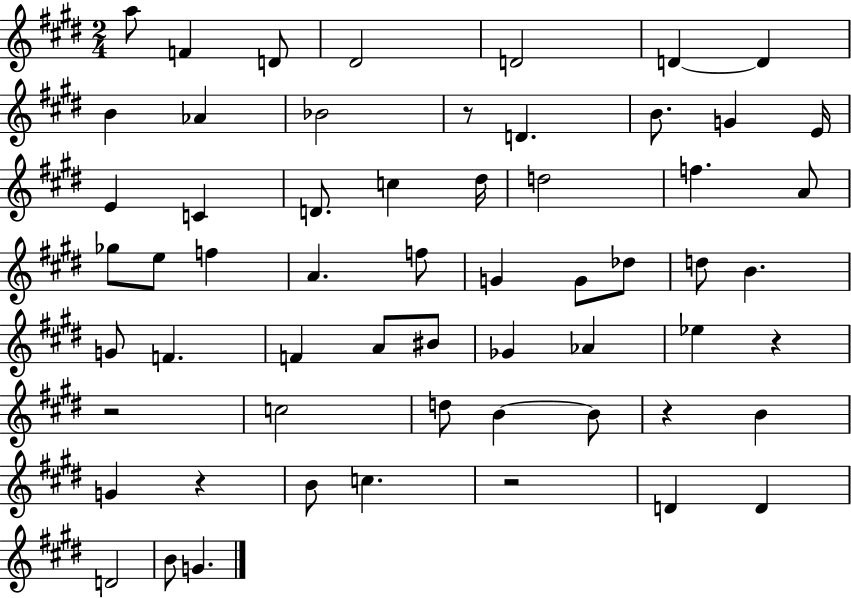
{
  \clef treble
  \numericTimeSignature
  \time 2/4
  \key e \major
  a''8 f'4 d'8 | dis'2 | d'2 | d'4~ d'4 | \break b'4 aes'4 | bes'2 | r8 d'4. | b'8. g'4 e'16 | \break e'4 c'4 | d'8. c''4 dis''16 | d''2 | f''4. a'8 | \break ges''8 e''8 f''4 | a'4. f''8 | g'4 g'8 des''8 | d''8 b'4. | \break g'8 f'4. | f'4 a'8 bis'8 | ges'4 aes'4 | ees''4 r4 | \break r2 | c''2 | d''8 b'4~ b'8 | r4 b'4 | \break g'4 r4 | b'8 c''4. | r2 | d'4 d'4 | \break d'2 | b'8 g'4. | \bar "|."
}